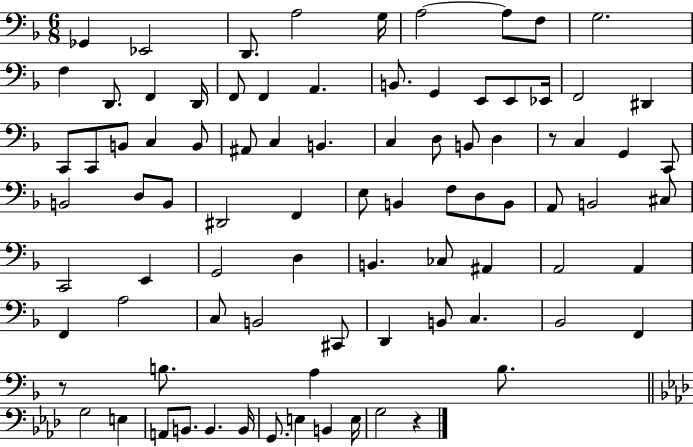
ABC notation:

X:1
T:
M:6/8
L:1/8
K:F clef=bass
_G,,2 _E,,4 | D,,3/2 A,4 G,/2 | A,4- A, F, | G,6 |
F,2 D,,3/2 F,,2 D,,/2 | F,, F,,2 A,,3 | =B,,3/2 G,,2 E,, E,, _E,,/2 | F,,4 ^D,,2 |
C,, C,, =B,, C,2 =B,, | ^A,, C,2 =B,,3 | C,2 D, =B,, D,2 | z C,2 G,,2 C,, |
=B,,4 D, =B,, | ^D,,4 F,,2 | E, =B,,2 F, D, =B,, | A,, =B,,4 ^C, |
C,,4 E,,2 | G,,4 D,2 | =B,,3 _C, ^A,,2 | A,,4 A,,2 |
F,,2 A,4 | C, =B,,4 ^C,, | D,,2 =B,, C,3 | B,,4 F,,2 |
z =B,3/2 A,2 =B,3/2 ||
K:Fm clef=bass
G,4 =E,2 | =A,, =B,,3/2 =B,,3 =B,,/2 | G,,3/2 =E,2 =B,,2 =E,/2 | G,4 z2 |]